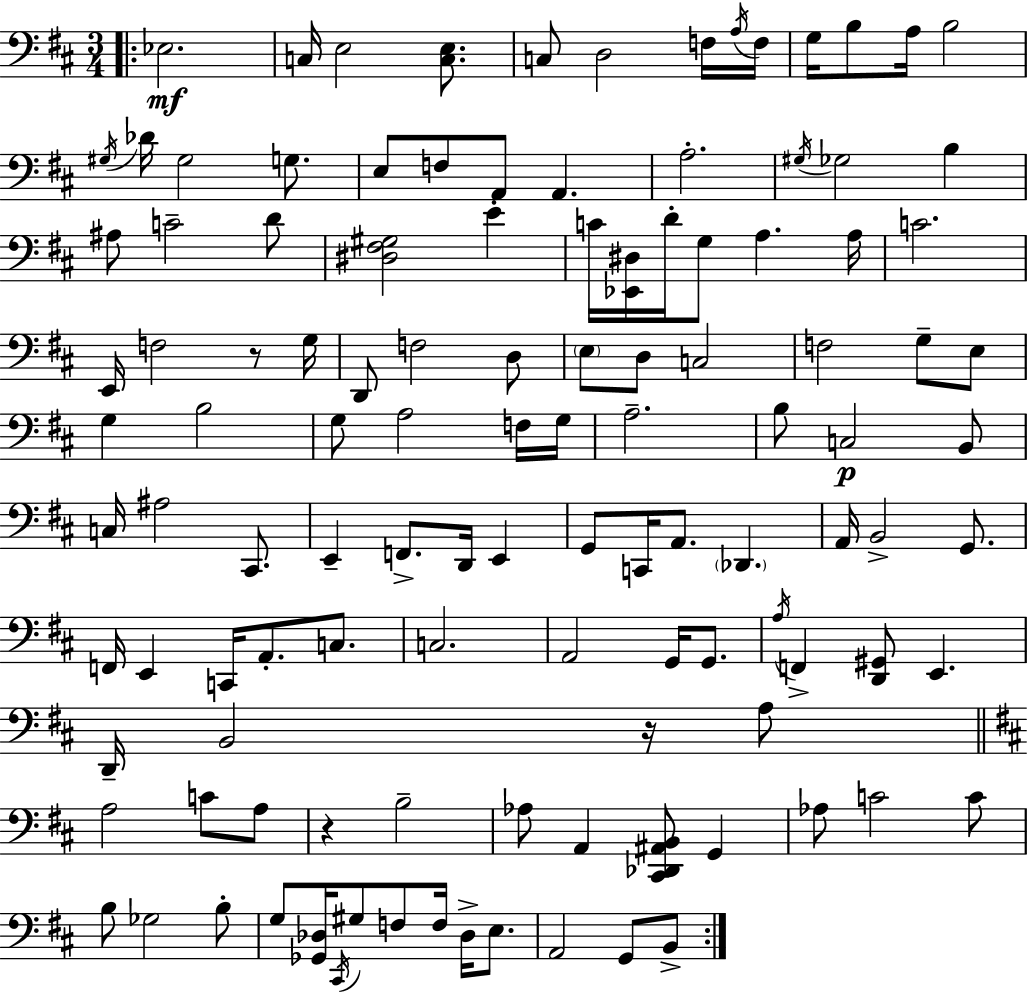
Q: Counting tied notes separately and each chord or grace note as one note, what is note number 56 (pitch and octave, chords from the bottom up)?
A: A3